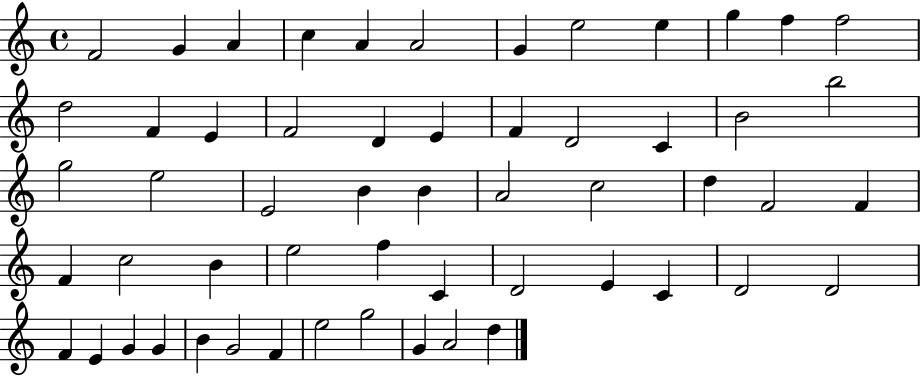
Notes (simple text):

F4/h G4/q A4/q C5/q A4/q A4/h G4/q E5/h E5/q G5/q F5/q F5/h D5/h F4/q E4/q F4/h D4/q E4/q F4/q D4/h C4/q B4/h B5/h G5/h E5/h E4/h B4/q B4/q A4/h C5/h D5/q F4/h F4/q F4/q C5/h B4/q E5/h F5/q C4/q D4/h E4/q C4/q D4/h D4/h F4/q E4/q G4/q G4/q B4/q G4/h F4/q E5/h G5/h G4/q A4/h D5/q